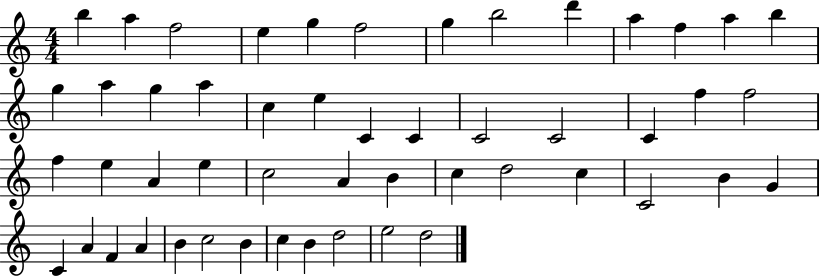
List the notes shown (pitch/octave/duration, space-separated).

B5/q A5/q F5/h E5/q G5/q F5/h G5/q B5/h D6/q A5/q F5/q A5/q B5/q G5/q A5/q G5/q A5/q C5/q E5/q C4/q C4/q C4/h C4/h C4/q F5/q F5/h F5/q E5/q A4/q E5/q C5/h A4/q B4/q C5/q D5/h C5/q C4/h B4/q G4/q C4/q A4/q F4/q A4/q B4/q C5/h B4/q C5/q B4/q D5/h E5/h D5/h